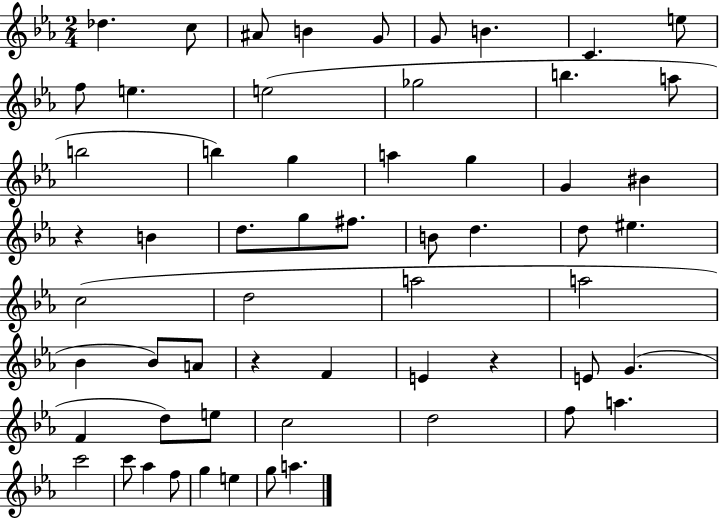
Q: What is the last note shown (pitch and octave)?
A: A5